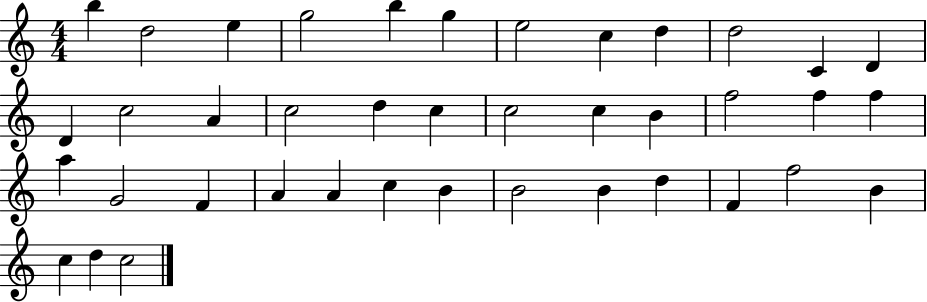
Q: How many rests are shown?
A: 0